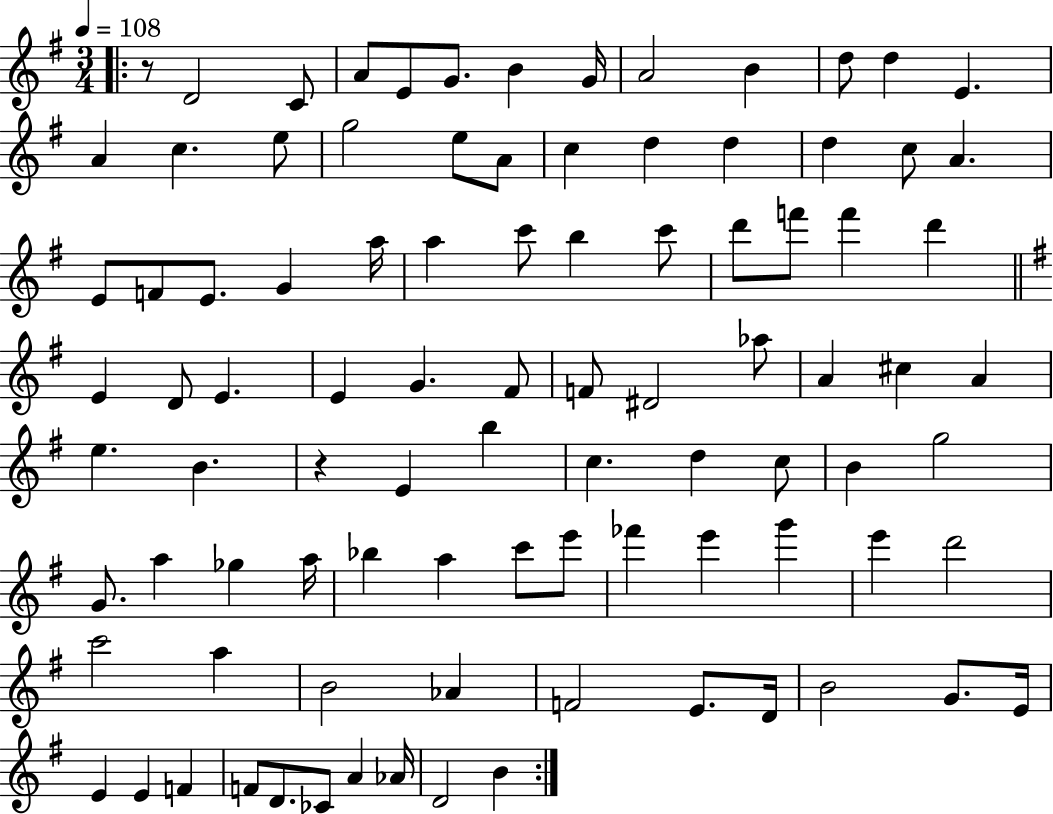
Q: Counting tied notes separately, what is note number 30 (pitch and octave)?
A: A5